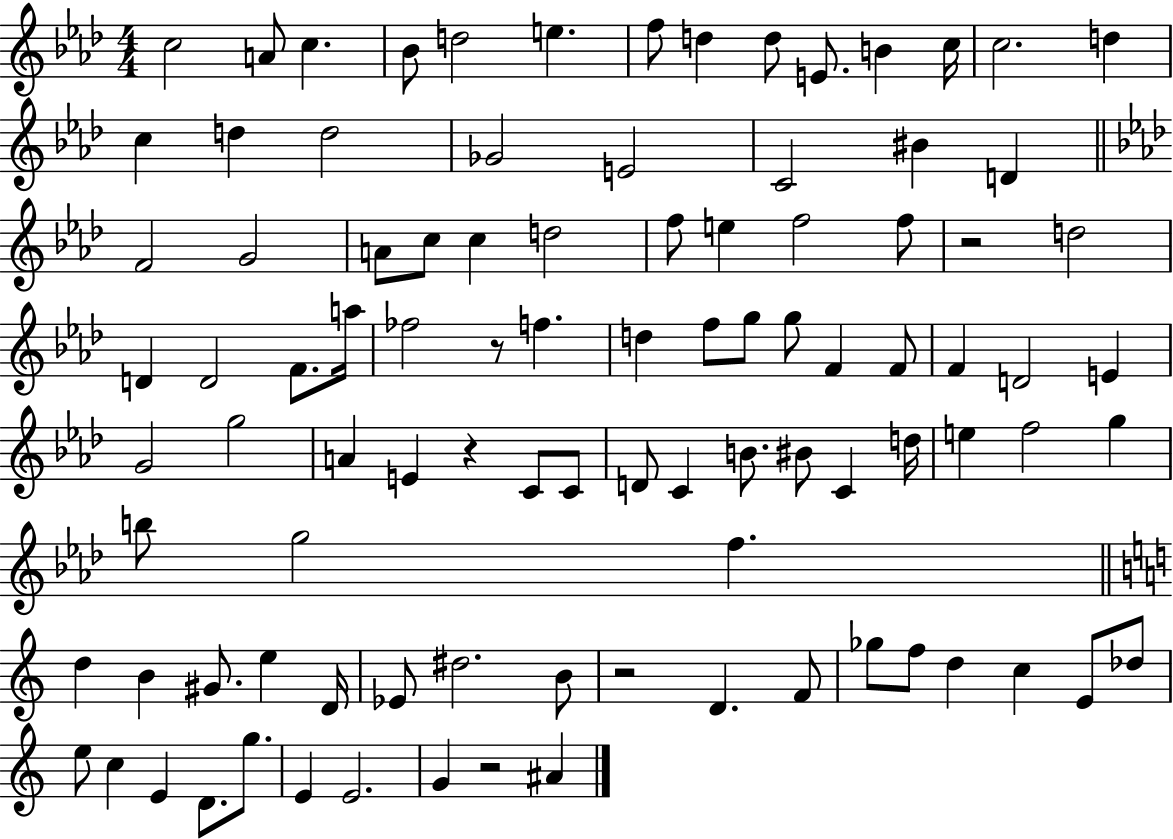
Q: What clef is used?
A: treble